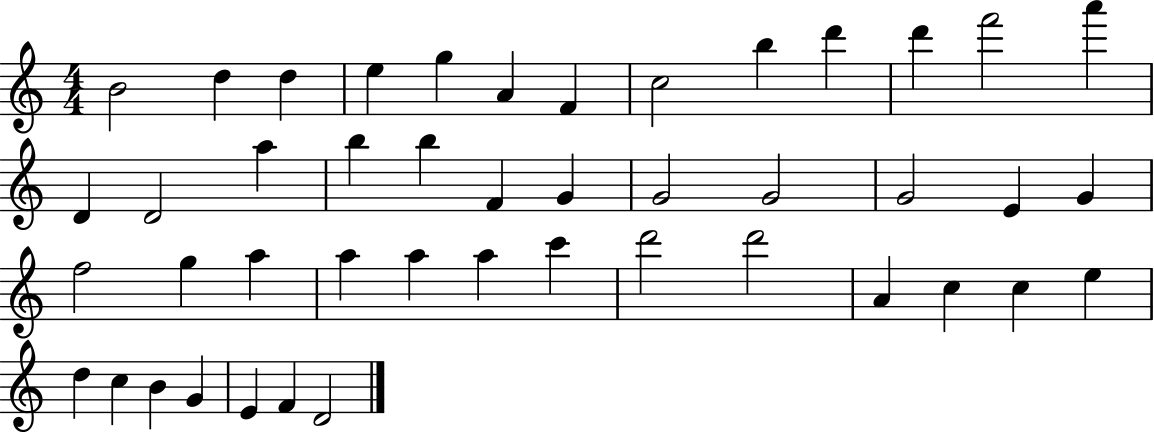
X:1
T:
M:4/4
L:1/8
K:C
B4 d2 d2 | e2 g2 A2 F2 | c4 b2 d'2 | d'2 f'4 a'2 |
D2 D4 a2 | b2 b2 F2 G2 | G4 G4 | G4 E2 G2 |
f4 g2 a2 | a2 a2 a2 c'2 | d'4 d'4 | A2 c2 c2 e2 |
d2 c2 B2 G2 | E2 F2 D4 |]